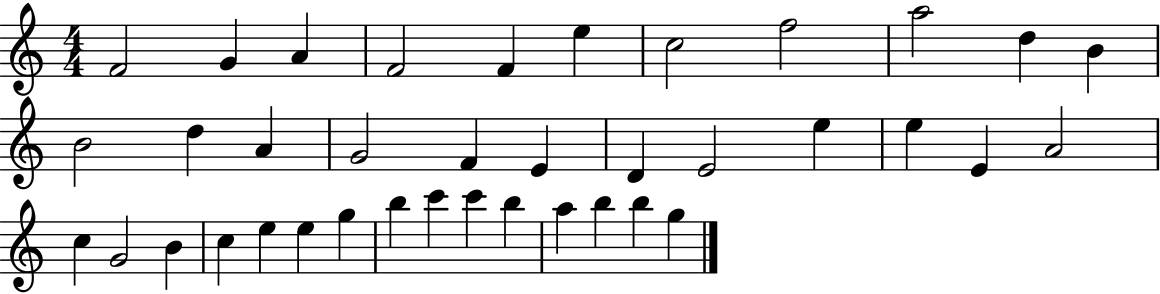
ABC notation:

X:1
T:
M:4/4
L:1/8
K:C
F4 G2 A2 | F4 F2 e2 | c4 f4 | a4 d2 B2 |
B4 d2 A2 | G4 F2 E2 | D2 E4 e2 | e2 E2 A4 |
c2 G4 B2 | c2 e2 e2 g2 | b2 c'2 c'2 b2 | a2 b2 b2 g2 |]